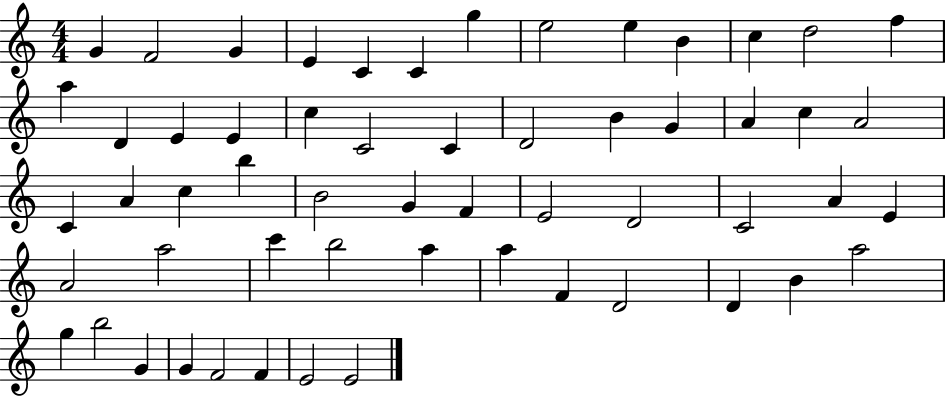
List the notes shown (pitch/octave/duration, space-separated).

G4/q F4/h G4/q E4/q C4/q C4/q G5/q E5/h E5/q B4/q C5/q D5/h F5/q A5/q D4/q E4/q E4/q C5/q C4/h C4/q D4/h B4/q G4/q A4/q C5/q A4/h C4/q A4/q C5/q B5/q B4/h G4/q F4/q E4/h D4/h C4/h A4/q E4/q A4/h A5/h C6/q B5/h A5/q A5/q F4/q D4/h D4/q B4/q A5/h G5/q B5/h G4/q G4/q F4/h F4/q E4/h E4/h